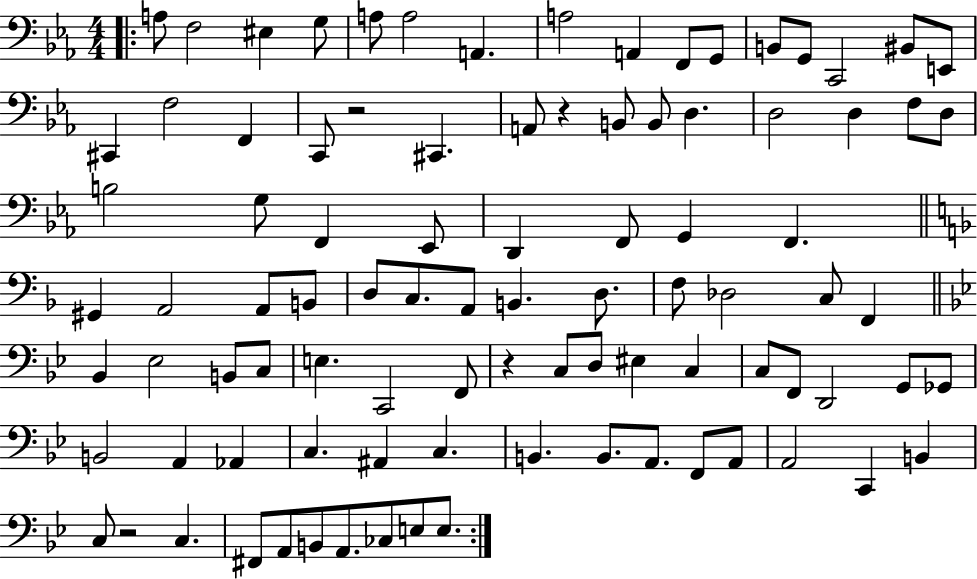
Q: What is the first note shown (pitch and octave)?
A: A3